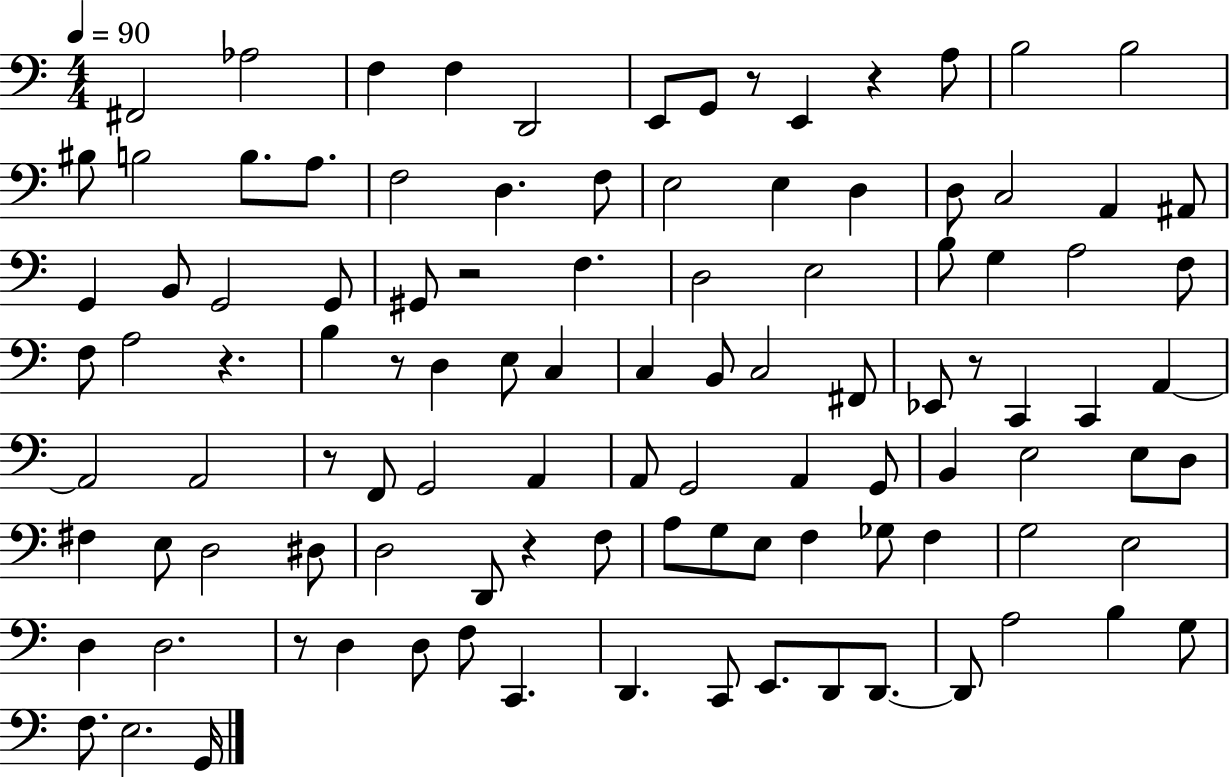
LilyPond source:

{
  \clef bass
  \numericTimeSignature
  \time 4/4
  \key c \major
  \tempo 4 = 90
  fis,2 aes2 | f4 f4 d,2 | e,8 g,8 r8 e,4 r4 a8 | b2 b2 | \break bis8 b2 b8. a8. | f2 d4. f8 | e2 e4 d4 | d8 c2 a,4 ais,8 | \break g,4 b,8 g,2 g,8 | gis,8 r2 f4. | d2 e2 | b8 g4 a2 f8 | \break f8 a2 r4. | b4 r8 d4 e8 c4 | c4 b,8 c2 fis,8 | ees,8 r8 c,4 c,4 a,4~ | \break a,2 a,2 | r8 f,8 g,2 a,4 | a,8 g,2 a,4 g,8 | b,4 e2 e8 d8 | \break fis4 e8 d2 dis8 | d2 d,8 r4 f8 | a8 g8 e8 f4 ges8 f4 | g2 e2 | \break d4 d2. | r8 d4 d8 f8 c,4. | d,4. c,8 e,8. d,8 d,8.~ | d,8 a2 b4 g8 | \break f8. e2. g,16 | \bar "|."
}